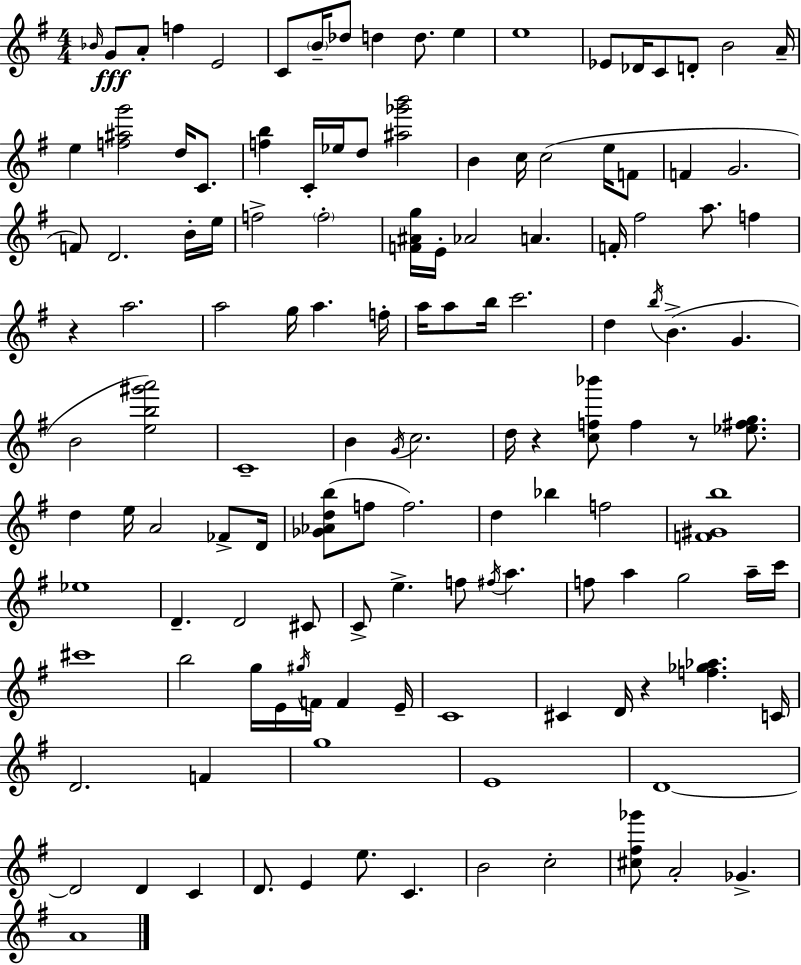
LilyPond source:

{
  \clef treble
  \numericTimeSignature
  \time 4/4
  \key e \minor
  \grace { bes'16 }\fff g'8 a'8-. f''4 e'2 | c'8 \parenthesize b'16-- des''8 d''4 d''8. e''4 | e''1 | ees'8 des'16 c'8 d'8-. b'2 a'16-- | \break e''4 <f'' ais'' g'''>2 d''16 c'8. | <f'' b''>4 c'16-. ees''16 d''8 <ais'' ges''' b'''>2 | b'4 c''16 c''2( e''16 f'8 | f'4 g'2. | \break f'8) d'2. b'16-. e''16 | f''2-> \parenthesize f''2-. | <f' ais' g''>16 e'16-. aes'2 a'4. | f'16-. fis''2 a''8. f''4 | \break r4 a''2. | a''2 g''16 a''4. f''16-. | a''16 a''8 b''16 c'''2. | d''4 \acciaccatura { b''16 } b'4.->( g'4. | \break b'2 <e'' b'' gis''' a'''>2) | c'1-- | b'4 \acciaccatura { g'16 } c''2. | d''16 r4 <c'' f'' bes'''>8 f''4 r8 <ees'' fis'' g''>8. | \break d''4 e''16 a'2 fes'8-> d'16 | <ges' aes' d'' b''>8( f''8 f''2.) | d''4 bes''4 f''2 | <f' gis' b''>1 | \break ees''1 | d'4.-- d'2 cis'8 | c'8-> e''4.-> f''8 \acciaccatura { fis''16 } a''4. | f''8 a''4 g''2 a''16-- c'''16 | \break cis'''1 | b''2 g''16 e'16 \acciaccatura { gis''16 } f'16 f'4 e'16-- | c'1 | cis'4 d'16 r4 <f'' ges'' aes''>4. c'16 | \break d'2. f'4 | g''1 | e'1 | d'1~ | \break d'2 d'4 c'4 | d'8. e'4 e''8. c'4. | b'2 c''2-. | <cis'' fis'' ges'''>8 a'2-. ges'4.-> | \break a'1 | \bar "|."
}